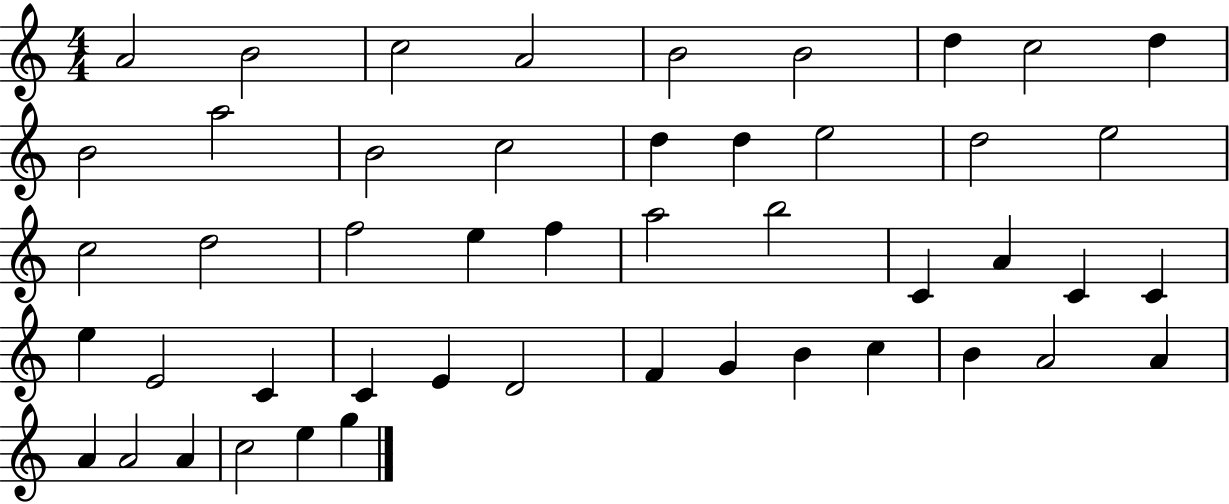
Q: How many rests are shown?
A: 0